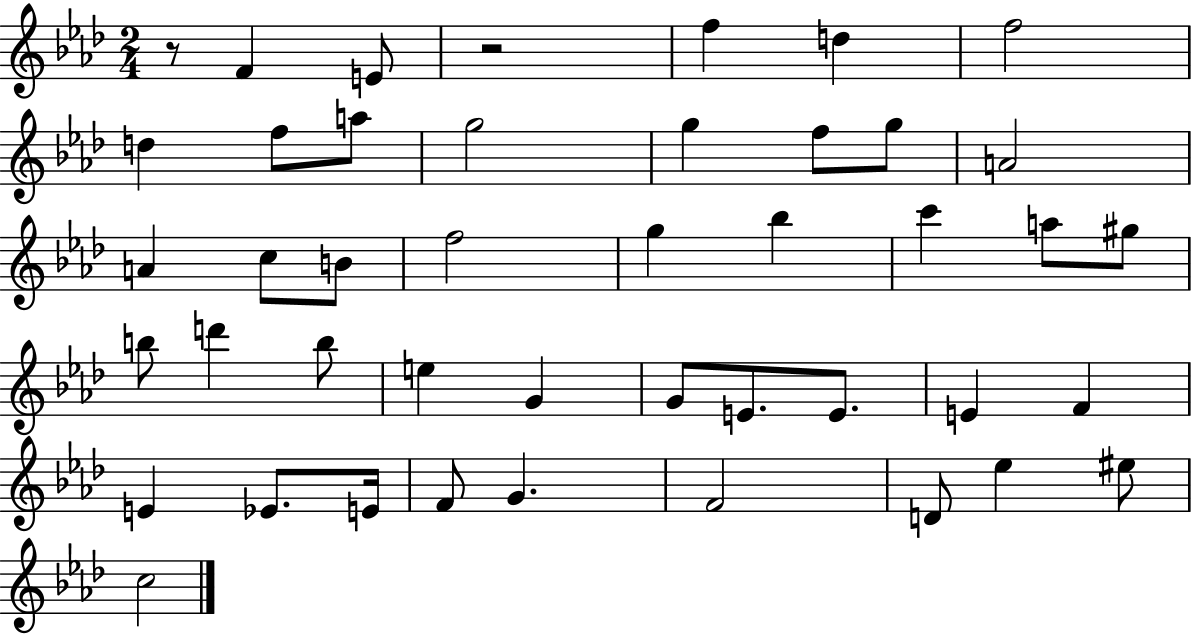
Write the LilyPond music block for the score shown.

{
  \clef treble
  \numericTimeSignature
  \time 2/4
  \key aes \major
  r8 f'4 e'8 | r2 | f''4 d''4 | f''2 | \break d''4 f''8 a''8 | g''2 | g''4 f''8 g''8 | a'2 | \break a'4 c''8 b'8 | f''2 | g''4 bes''4 | c'''4 a''8 gis''8 | \break b''8 d'''4 b''8 | e''4 g'4 | g'8 e'8. e'8. | e'4 f'4 | \break e'4 ees'8. e'16 | f'8 g'4. | f'2 | d'8 ees''4 eis''8 | \break c''2 | \bar "|."
}